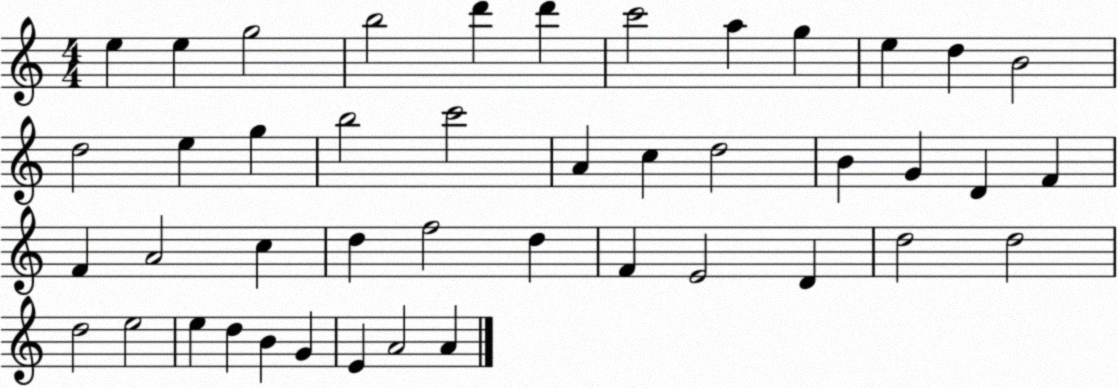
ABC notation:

X:1
T:
M:4/4
L:1/8
K:C
e2 e2 g4 | b4 d'2 d'2 | c'4 a2 g2 | e2 d2 B4 |
d4 e2 g2 | b4 c'4 | A2 c2 d4 | B2 G2 D2 F2 |
F2 A4 c2 | d2 f4 d2 | F2 E4 D2 | d4 d4 |
d4 e4 | e2 d2 B2 G2 | E2 A4 A2 |]